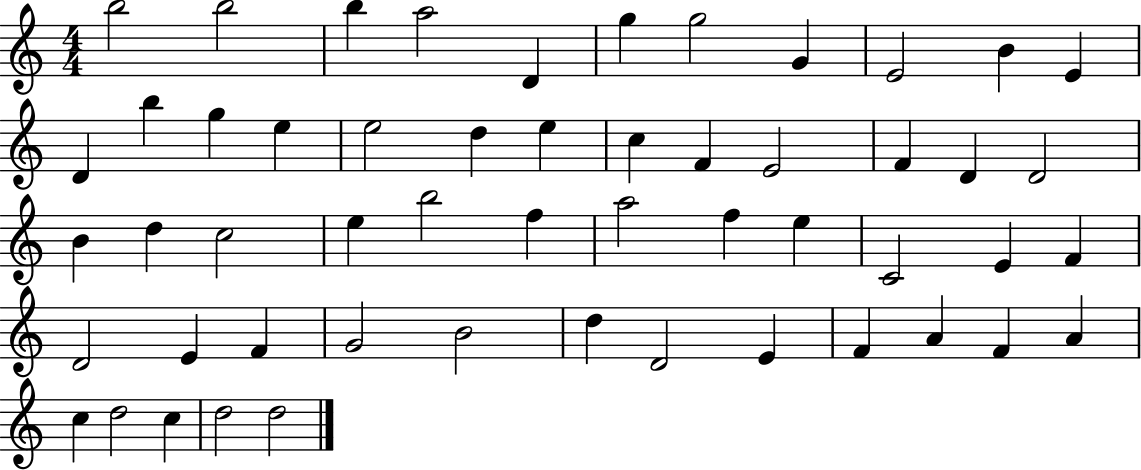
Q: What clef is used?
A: treble